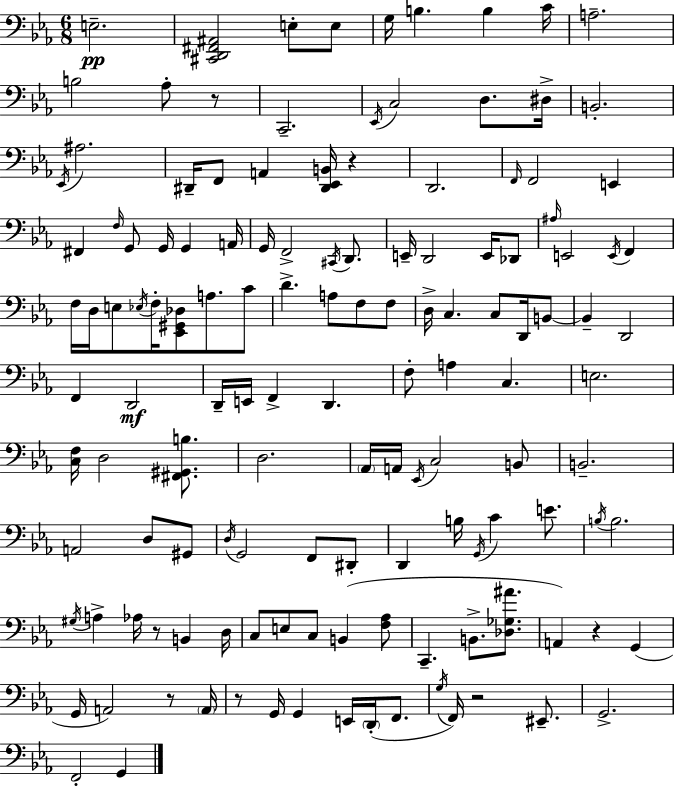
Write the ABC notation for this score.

X:1
T:
M:6/8
L:1/8
K:Eb clef=bass
!pp!!tenuto!=E,6 | [^C,,D,,^F,,^A,,]4 .=E, =E, | G,/2 =B,3 =B,2 C/2 | !tenuto!=A,6 |
=B,4 .A, z | !tenuto!C,,6 | {/E,,/2} C,4 D,3/2 !accent!^D,/2 | .=B,,6 |
{/E,,/2} ^A,6 | !tenuto!^D,,/2 F,, =A,,2 [^D,,E,,=B,,]/2 z2 | D,,6 | {F,,/2} F,,4 =E,,2 |
^F,,2 {=F,/2} G,, G,,/2 G,,2 =A,,/2 | G,,/2 !accent!F,,4 {/^C,,/2} D,,3/2 | !tenuto!=E,,/2 D,,4 =E,,/2 _D,, | {^A,/2} =E,,4 {/=E,,/2} F,,2 |
F,/2 D,/2 =E, {/_E,/2} .F,/2 [_E,,^G,,_D,] =A,3/2 C | !accent!D3 =A, F, F, | !accent!D,/2 C,3 C, D,,/2 =B,,- | !tenuto!=B,,2 D,,4 |
F,,2 !mf!D,,4 | !tenuto!D,,/2 =E,,/2 !accent!F,,2 D,,3 | .F, =A,2 C,3 | =E,6 |
[C,F,]/2 D,4 [^F,,^G,,=B,]3/2 | D,6 | A,,/2 =A,,/2 {/E,,/2} C,4 =B,, | !tenuto!=B,,6 |
=A,,4 D, ^G,, | {/D,/2} G,,4 F,, .^D,, | D,,2 =B,/2 {/G,,/2} C2 =E3/2 | {/=B,/2} =B,6 |
{/^G,/2} !accent!=A,2 _A,/2 z =B,,2 D,/2 | C, =E, C, (=B,,2 [F,A,] | !tenuto!C,,3 !accent!=B,,3/2 [_D,_G,^A]3/2 | =A,,2) z2 (G,,2 |
G,,/2 =A,,4) z =A,,/2 | z G,,/2 G,,2 =E,,/2 (.D,,/2 F,,3/2 | {/G,/2} F,,/2) z4 !tenuto!^E,,3/2 | !accent!G,,6 |
.F,,4 G,,2 |]